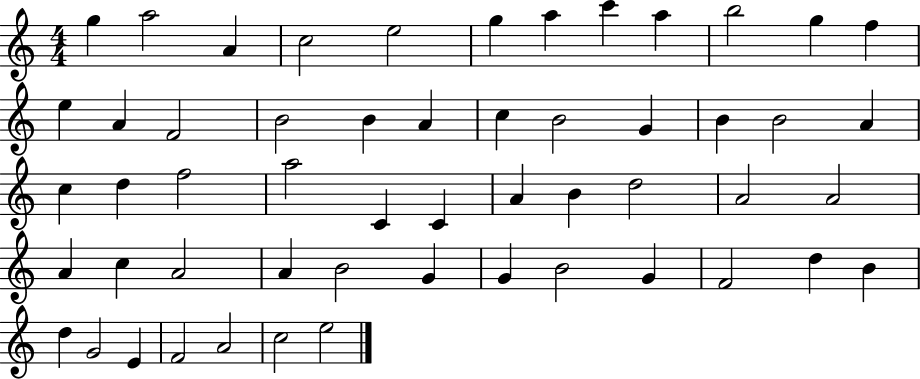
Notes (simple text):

G5/q A5/h A4/q C5/h E5/h G5/q A5/q C6/q A5/q B5/h G5/q F5/q E5/q A4/q F4/h B4/h B4/q A4/q C5/q B4/h G4/q B4/q B4/h A4/q C5/q D5/q F5/h A5/h C4/q C4/q A4/q B4/q D5/h A4/h A4/h A4/q C5/q A4/h A4/q B4/h G4/q G4/q B4/h G4/q F4/h D5/q B4/q D5/q G4/h E4/q F4/h A4/h C5/h E5/h